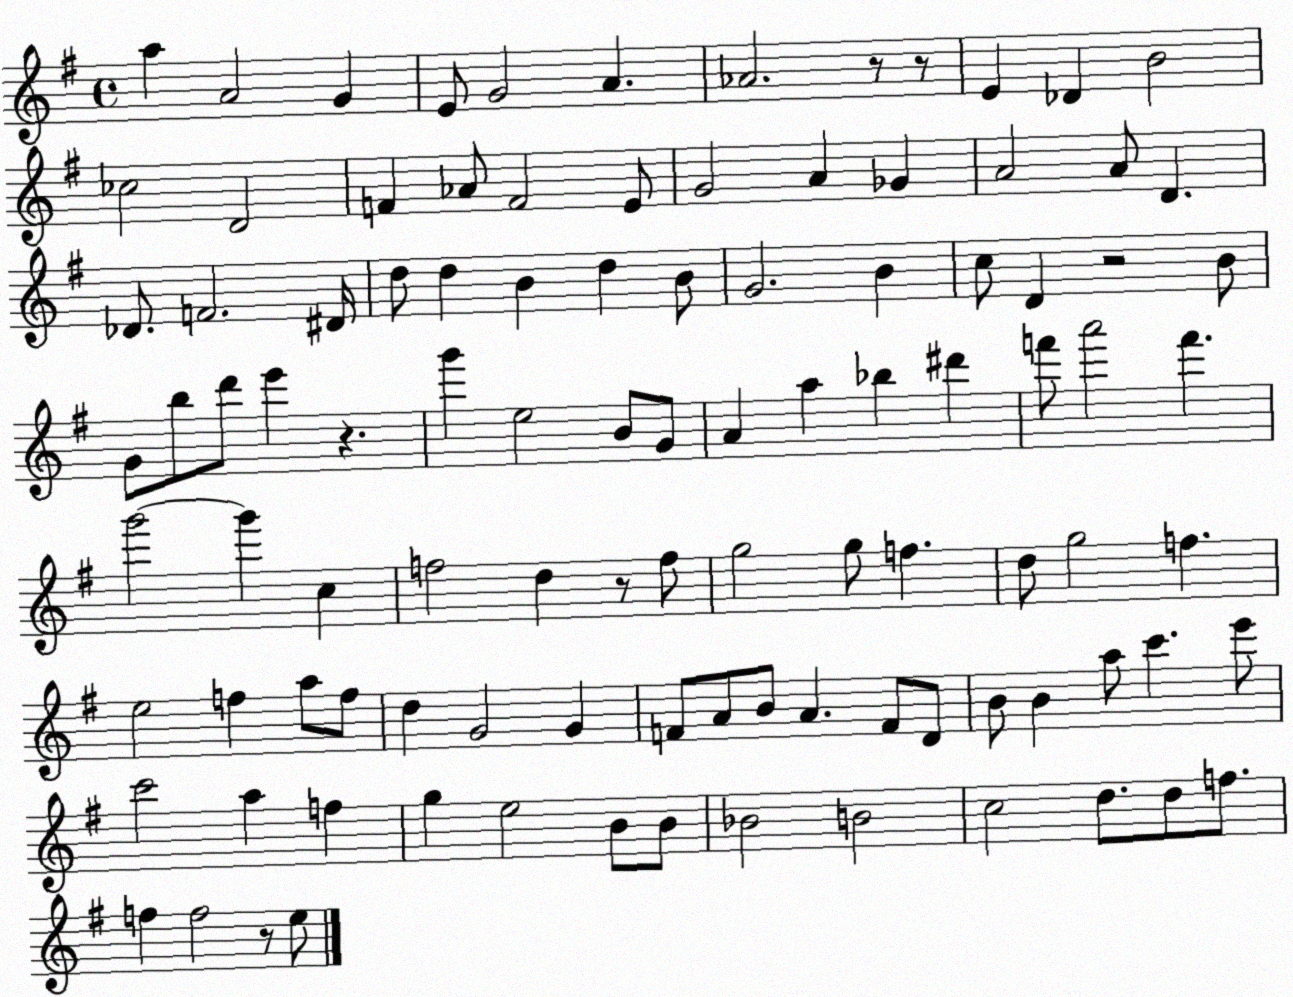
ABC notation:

X:1
T:
M:C
L:1/8
K:G
a2 A4 G2 | E G4 A3 | _A6 z z | E2 _D2 B4 |
_c4 D4 | =F2 _A =F4 E | G4 A2 _G2 | A4 A D3 |
_D3/2 =F6 ^D/2 | d d2 B2 d2 B | G6 B2 | c D2 z4 B |
G b d' e'2 z3 | g'2 e4 B G | A2 a2 _b2 ^d'2 | =f' a'4 =f'3 |
g'4- g'2 c2 | =f4 d2 z =f | g4 g =f3 | d g4 =f3 |
e4 =f2 a =f | d2 G4 G2 | =F A B A3 =F D | B B2 a c'3 e' |
c'4 a2 =f2 | g2 e4 B B | _B4 =B4 | c4 d3/2 d =f3/2 |
=f2 =f4 z e |]